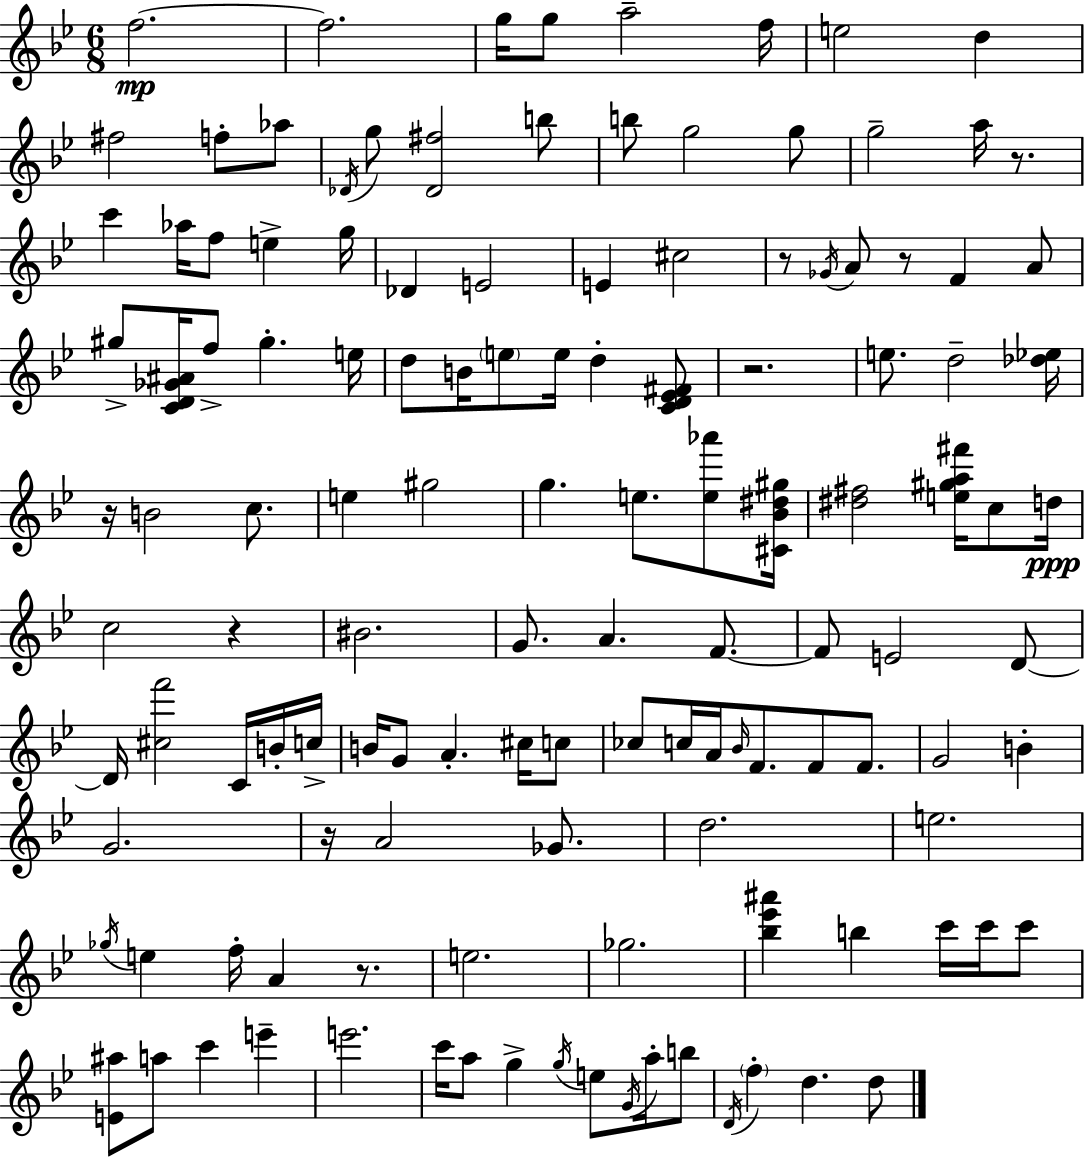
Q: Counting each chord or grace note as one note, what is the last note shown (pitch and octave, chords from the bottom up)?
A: D5